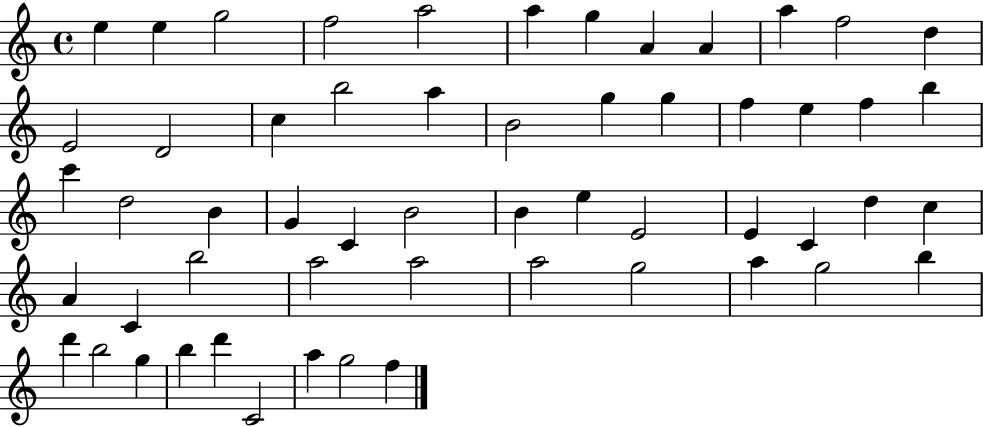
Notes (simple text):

E5/q E5/q G5/h F5/h A5/h A5/q G5/q A4/q A4/q A5/q F5/h D5/q E4/h D4/h C5/q B5/h A5/q B4/h G5/q G5/q F5/q E5/q F5/q B5/q C6/q D5/h B4/q G4/q C4/q B4/h B4/q E5/q E4/h E4/q C4/q D5/q C5/q A4/q C4/q B5/h A5/h A5/h A5/h G5/h A5/q G5/h B5/q D6/q B5/h G5/q B5/q D6/q C4/h A5/q G5/h F5/q